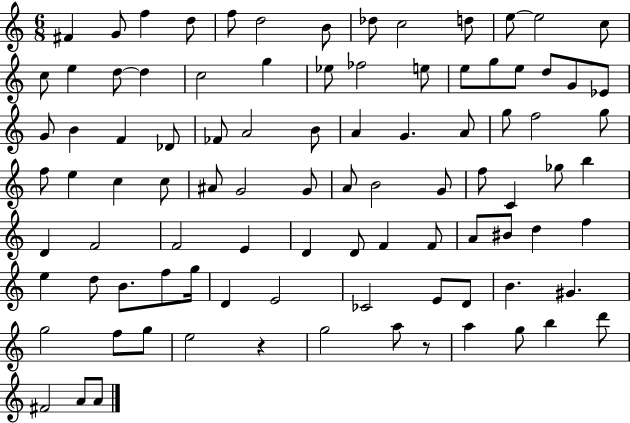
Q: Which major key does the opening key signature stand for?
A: C major